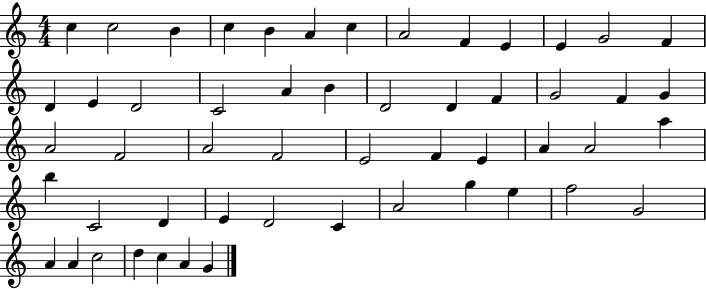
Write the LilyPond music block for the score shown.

{
  \clef treble
  \numericTimeSignature
  \time 4/4
  \key c \major
  c''4 c''2 b'4 | c''4 b'4 a'4 c''4 | a'2 f'4 e'4 | e'4 g'2 f'4 | \break d'4 e'4 d'2 | c'2 a'4 b'4 | d'2 d'4 f'4 | g'2 f'4 g'4 | \break a'2 f'2 | a'2 f'2 | e'2 f'4 e'4 | a'4 a'2 a''4 | \break b''4 c'2 d'4 | e'4 d'2 c'4 | a'2 g''4 e''4 | f''2 g'2 | \break a'4 a'4 c''2 | d''4 c''4 a'4 g'4 | \bar "|."
}